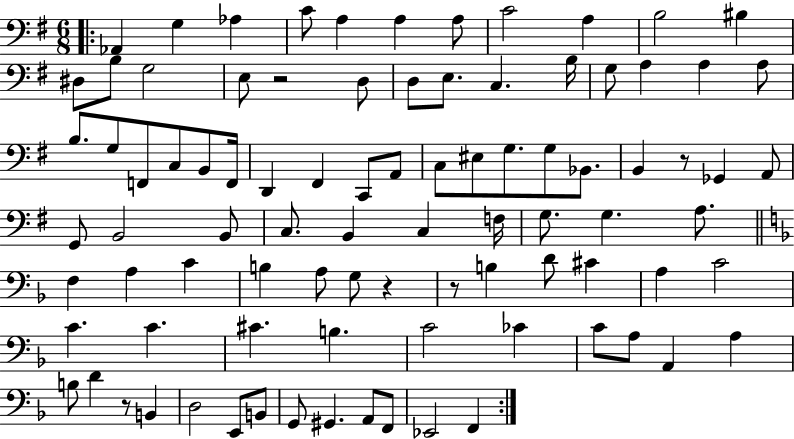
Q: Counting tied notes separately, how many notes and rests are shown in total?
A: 90